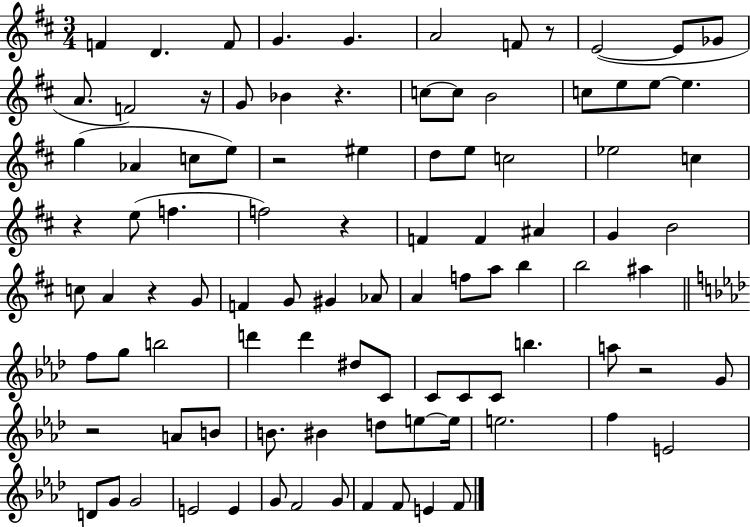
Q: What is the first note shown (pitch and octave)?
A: F4